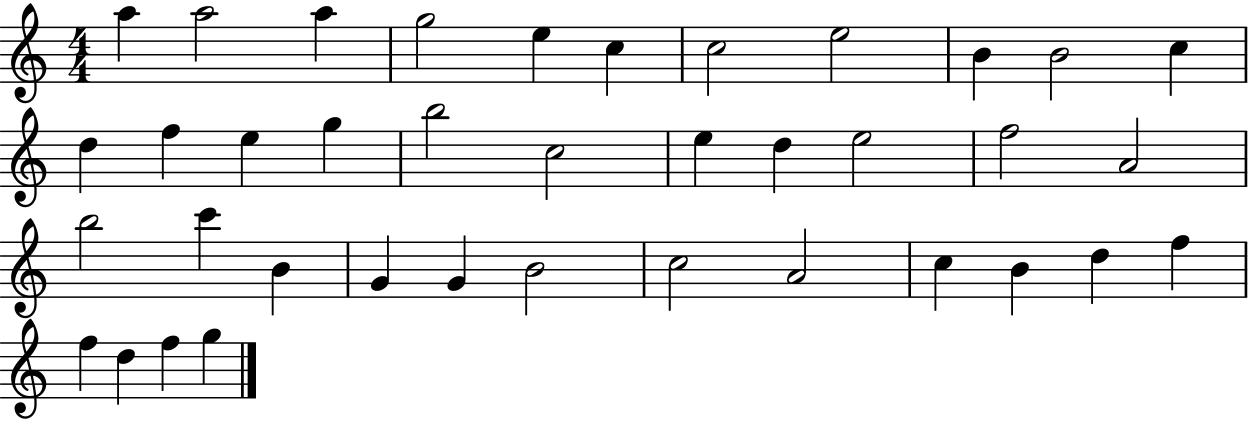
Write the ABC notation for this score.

X:1
T:
M:4/4
L:1/8
K:C
a2 a4 a2 | g4 e2 c2 | c4 e4 | B2 B4 c2 |
d2 f2 e2 g2 | b4 c4 | e2 d2 e4 | f4 A4 |
b4 c'2 B2 | G2 G2 B4 | c4 A4 | c2 B2 d2 f2 |
f2 d2 f2 g2 |]